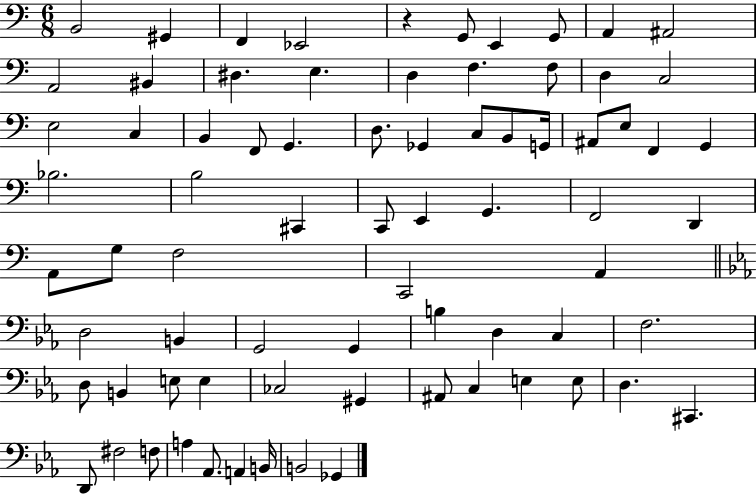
{
  \clef bass
  \numericTimeSignature
  \time 6/8
  \key c \major
  b,2 gis,4 | f,4 ees,2 | r4 g,8 e,4 g,8 | a,4 ais,2 | \break a,2 bis,4 | dis4. e4. | d4 f4. f8 | d4 c2 | \break e2 c4 | b,4 f,8 g,4. | d8. ges,4 c8 b,8 g,16 | ais,8 e8 f,4 g,4 | \break bes2. | b2 cis,4 | c,8 e,4 g,4. | f,2 d,4 | \break a,8 g8 f2 | c,2 a,4 | \bar "||" \break \key ees \major d2 b,4 | g,2 g,4 | b4 d4 c4 | f2. | \break d8 b,4 e8 e4 | ces2 gis,4 | ais,8 c4 e4 e8 | d4. cis,4. | \break d,8 fis2 f8 | a4 aes,8. a,4 b,16 | b,2 ges,4 | \bar "|."
}